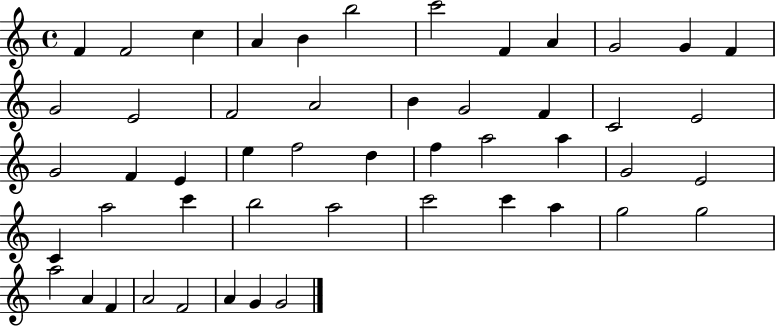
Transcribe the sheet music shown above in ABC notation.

X:1
T:
M:C
L:1/8
K:C
F2 F4 c2 | A2 B2 b4 | c'4 F2 A2 | G4 G2 F2 |
G4 E4 | F4 A4 | B2 G4 F2 | C4 E4 |
G4 F2 E2 | e2 f4 d2 | f2 a4 a2 | G4 E4 |
C2 a4 c'2 | b4 a4 | c'4 c'2 a2 | g4 g4 |
a4 A2 F2 | A4 F4 | A2 G2 G4 |]